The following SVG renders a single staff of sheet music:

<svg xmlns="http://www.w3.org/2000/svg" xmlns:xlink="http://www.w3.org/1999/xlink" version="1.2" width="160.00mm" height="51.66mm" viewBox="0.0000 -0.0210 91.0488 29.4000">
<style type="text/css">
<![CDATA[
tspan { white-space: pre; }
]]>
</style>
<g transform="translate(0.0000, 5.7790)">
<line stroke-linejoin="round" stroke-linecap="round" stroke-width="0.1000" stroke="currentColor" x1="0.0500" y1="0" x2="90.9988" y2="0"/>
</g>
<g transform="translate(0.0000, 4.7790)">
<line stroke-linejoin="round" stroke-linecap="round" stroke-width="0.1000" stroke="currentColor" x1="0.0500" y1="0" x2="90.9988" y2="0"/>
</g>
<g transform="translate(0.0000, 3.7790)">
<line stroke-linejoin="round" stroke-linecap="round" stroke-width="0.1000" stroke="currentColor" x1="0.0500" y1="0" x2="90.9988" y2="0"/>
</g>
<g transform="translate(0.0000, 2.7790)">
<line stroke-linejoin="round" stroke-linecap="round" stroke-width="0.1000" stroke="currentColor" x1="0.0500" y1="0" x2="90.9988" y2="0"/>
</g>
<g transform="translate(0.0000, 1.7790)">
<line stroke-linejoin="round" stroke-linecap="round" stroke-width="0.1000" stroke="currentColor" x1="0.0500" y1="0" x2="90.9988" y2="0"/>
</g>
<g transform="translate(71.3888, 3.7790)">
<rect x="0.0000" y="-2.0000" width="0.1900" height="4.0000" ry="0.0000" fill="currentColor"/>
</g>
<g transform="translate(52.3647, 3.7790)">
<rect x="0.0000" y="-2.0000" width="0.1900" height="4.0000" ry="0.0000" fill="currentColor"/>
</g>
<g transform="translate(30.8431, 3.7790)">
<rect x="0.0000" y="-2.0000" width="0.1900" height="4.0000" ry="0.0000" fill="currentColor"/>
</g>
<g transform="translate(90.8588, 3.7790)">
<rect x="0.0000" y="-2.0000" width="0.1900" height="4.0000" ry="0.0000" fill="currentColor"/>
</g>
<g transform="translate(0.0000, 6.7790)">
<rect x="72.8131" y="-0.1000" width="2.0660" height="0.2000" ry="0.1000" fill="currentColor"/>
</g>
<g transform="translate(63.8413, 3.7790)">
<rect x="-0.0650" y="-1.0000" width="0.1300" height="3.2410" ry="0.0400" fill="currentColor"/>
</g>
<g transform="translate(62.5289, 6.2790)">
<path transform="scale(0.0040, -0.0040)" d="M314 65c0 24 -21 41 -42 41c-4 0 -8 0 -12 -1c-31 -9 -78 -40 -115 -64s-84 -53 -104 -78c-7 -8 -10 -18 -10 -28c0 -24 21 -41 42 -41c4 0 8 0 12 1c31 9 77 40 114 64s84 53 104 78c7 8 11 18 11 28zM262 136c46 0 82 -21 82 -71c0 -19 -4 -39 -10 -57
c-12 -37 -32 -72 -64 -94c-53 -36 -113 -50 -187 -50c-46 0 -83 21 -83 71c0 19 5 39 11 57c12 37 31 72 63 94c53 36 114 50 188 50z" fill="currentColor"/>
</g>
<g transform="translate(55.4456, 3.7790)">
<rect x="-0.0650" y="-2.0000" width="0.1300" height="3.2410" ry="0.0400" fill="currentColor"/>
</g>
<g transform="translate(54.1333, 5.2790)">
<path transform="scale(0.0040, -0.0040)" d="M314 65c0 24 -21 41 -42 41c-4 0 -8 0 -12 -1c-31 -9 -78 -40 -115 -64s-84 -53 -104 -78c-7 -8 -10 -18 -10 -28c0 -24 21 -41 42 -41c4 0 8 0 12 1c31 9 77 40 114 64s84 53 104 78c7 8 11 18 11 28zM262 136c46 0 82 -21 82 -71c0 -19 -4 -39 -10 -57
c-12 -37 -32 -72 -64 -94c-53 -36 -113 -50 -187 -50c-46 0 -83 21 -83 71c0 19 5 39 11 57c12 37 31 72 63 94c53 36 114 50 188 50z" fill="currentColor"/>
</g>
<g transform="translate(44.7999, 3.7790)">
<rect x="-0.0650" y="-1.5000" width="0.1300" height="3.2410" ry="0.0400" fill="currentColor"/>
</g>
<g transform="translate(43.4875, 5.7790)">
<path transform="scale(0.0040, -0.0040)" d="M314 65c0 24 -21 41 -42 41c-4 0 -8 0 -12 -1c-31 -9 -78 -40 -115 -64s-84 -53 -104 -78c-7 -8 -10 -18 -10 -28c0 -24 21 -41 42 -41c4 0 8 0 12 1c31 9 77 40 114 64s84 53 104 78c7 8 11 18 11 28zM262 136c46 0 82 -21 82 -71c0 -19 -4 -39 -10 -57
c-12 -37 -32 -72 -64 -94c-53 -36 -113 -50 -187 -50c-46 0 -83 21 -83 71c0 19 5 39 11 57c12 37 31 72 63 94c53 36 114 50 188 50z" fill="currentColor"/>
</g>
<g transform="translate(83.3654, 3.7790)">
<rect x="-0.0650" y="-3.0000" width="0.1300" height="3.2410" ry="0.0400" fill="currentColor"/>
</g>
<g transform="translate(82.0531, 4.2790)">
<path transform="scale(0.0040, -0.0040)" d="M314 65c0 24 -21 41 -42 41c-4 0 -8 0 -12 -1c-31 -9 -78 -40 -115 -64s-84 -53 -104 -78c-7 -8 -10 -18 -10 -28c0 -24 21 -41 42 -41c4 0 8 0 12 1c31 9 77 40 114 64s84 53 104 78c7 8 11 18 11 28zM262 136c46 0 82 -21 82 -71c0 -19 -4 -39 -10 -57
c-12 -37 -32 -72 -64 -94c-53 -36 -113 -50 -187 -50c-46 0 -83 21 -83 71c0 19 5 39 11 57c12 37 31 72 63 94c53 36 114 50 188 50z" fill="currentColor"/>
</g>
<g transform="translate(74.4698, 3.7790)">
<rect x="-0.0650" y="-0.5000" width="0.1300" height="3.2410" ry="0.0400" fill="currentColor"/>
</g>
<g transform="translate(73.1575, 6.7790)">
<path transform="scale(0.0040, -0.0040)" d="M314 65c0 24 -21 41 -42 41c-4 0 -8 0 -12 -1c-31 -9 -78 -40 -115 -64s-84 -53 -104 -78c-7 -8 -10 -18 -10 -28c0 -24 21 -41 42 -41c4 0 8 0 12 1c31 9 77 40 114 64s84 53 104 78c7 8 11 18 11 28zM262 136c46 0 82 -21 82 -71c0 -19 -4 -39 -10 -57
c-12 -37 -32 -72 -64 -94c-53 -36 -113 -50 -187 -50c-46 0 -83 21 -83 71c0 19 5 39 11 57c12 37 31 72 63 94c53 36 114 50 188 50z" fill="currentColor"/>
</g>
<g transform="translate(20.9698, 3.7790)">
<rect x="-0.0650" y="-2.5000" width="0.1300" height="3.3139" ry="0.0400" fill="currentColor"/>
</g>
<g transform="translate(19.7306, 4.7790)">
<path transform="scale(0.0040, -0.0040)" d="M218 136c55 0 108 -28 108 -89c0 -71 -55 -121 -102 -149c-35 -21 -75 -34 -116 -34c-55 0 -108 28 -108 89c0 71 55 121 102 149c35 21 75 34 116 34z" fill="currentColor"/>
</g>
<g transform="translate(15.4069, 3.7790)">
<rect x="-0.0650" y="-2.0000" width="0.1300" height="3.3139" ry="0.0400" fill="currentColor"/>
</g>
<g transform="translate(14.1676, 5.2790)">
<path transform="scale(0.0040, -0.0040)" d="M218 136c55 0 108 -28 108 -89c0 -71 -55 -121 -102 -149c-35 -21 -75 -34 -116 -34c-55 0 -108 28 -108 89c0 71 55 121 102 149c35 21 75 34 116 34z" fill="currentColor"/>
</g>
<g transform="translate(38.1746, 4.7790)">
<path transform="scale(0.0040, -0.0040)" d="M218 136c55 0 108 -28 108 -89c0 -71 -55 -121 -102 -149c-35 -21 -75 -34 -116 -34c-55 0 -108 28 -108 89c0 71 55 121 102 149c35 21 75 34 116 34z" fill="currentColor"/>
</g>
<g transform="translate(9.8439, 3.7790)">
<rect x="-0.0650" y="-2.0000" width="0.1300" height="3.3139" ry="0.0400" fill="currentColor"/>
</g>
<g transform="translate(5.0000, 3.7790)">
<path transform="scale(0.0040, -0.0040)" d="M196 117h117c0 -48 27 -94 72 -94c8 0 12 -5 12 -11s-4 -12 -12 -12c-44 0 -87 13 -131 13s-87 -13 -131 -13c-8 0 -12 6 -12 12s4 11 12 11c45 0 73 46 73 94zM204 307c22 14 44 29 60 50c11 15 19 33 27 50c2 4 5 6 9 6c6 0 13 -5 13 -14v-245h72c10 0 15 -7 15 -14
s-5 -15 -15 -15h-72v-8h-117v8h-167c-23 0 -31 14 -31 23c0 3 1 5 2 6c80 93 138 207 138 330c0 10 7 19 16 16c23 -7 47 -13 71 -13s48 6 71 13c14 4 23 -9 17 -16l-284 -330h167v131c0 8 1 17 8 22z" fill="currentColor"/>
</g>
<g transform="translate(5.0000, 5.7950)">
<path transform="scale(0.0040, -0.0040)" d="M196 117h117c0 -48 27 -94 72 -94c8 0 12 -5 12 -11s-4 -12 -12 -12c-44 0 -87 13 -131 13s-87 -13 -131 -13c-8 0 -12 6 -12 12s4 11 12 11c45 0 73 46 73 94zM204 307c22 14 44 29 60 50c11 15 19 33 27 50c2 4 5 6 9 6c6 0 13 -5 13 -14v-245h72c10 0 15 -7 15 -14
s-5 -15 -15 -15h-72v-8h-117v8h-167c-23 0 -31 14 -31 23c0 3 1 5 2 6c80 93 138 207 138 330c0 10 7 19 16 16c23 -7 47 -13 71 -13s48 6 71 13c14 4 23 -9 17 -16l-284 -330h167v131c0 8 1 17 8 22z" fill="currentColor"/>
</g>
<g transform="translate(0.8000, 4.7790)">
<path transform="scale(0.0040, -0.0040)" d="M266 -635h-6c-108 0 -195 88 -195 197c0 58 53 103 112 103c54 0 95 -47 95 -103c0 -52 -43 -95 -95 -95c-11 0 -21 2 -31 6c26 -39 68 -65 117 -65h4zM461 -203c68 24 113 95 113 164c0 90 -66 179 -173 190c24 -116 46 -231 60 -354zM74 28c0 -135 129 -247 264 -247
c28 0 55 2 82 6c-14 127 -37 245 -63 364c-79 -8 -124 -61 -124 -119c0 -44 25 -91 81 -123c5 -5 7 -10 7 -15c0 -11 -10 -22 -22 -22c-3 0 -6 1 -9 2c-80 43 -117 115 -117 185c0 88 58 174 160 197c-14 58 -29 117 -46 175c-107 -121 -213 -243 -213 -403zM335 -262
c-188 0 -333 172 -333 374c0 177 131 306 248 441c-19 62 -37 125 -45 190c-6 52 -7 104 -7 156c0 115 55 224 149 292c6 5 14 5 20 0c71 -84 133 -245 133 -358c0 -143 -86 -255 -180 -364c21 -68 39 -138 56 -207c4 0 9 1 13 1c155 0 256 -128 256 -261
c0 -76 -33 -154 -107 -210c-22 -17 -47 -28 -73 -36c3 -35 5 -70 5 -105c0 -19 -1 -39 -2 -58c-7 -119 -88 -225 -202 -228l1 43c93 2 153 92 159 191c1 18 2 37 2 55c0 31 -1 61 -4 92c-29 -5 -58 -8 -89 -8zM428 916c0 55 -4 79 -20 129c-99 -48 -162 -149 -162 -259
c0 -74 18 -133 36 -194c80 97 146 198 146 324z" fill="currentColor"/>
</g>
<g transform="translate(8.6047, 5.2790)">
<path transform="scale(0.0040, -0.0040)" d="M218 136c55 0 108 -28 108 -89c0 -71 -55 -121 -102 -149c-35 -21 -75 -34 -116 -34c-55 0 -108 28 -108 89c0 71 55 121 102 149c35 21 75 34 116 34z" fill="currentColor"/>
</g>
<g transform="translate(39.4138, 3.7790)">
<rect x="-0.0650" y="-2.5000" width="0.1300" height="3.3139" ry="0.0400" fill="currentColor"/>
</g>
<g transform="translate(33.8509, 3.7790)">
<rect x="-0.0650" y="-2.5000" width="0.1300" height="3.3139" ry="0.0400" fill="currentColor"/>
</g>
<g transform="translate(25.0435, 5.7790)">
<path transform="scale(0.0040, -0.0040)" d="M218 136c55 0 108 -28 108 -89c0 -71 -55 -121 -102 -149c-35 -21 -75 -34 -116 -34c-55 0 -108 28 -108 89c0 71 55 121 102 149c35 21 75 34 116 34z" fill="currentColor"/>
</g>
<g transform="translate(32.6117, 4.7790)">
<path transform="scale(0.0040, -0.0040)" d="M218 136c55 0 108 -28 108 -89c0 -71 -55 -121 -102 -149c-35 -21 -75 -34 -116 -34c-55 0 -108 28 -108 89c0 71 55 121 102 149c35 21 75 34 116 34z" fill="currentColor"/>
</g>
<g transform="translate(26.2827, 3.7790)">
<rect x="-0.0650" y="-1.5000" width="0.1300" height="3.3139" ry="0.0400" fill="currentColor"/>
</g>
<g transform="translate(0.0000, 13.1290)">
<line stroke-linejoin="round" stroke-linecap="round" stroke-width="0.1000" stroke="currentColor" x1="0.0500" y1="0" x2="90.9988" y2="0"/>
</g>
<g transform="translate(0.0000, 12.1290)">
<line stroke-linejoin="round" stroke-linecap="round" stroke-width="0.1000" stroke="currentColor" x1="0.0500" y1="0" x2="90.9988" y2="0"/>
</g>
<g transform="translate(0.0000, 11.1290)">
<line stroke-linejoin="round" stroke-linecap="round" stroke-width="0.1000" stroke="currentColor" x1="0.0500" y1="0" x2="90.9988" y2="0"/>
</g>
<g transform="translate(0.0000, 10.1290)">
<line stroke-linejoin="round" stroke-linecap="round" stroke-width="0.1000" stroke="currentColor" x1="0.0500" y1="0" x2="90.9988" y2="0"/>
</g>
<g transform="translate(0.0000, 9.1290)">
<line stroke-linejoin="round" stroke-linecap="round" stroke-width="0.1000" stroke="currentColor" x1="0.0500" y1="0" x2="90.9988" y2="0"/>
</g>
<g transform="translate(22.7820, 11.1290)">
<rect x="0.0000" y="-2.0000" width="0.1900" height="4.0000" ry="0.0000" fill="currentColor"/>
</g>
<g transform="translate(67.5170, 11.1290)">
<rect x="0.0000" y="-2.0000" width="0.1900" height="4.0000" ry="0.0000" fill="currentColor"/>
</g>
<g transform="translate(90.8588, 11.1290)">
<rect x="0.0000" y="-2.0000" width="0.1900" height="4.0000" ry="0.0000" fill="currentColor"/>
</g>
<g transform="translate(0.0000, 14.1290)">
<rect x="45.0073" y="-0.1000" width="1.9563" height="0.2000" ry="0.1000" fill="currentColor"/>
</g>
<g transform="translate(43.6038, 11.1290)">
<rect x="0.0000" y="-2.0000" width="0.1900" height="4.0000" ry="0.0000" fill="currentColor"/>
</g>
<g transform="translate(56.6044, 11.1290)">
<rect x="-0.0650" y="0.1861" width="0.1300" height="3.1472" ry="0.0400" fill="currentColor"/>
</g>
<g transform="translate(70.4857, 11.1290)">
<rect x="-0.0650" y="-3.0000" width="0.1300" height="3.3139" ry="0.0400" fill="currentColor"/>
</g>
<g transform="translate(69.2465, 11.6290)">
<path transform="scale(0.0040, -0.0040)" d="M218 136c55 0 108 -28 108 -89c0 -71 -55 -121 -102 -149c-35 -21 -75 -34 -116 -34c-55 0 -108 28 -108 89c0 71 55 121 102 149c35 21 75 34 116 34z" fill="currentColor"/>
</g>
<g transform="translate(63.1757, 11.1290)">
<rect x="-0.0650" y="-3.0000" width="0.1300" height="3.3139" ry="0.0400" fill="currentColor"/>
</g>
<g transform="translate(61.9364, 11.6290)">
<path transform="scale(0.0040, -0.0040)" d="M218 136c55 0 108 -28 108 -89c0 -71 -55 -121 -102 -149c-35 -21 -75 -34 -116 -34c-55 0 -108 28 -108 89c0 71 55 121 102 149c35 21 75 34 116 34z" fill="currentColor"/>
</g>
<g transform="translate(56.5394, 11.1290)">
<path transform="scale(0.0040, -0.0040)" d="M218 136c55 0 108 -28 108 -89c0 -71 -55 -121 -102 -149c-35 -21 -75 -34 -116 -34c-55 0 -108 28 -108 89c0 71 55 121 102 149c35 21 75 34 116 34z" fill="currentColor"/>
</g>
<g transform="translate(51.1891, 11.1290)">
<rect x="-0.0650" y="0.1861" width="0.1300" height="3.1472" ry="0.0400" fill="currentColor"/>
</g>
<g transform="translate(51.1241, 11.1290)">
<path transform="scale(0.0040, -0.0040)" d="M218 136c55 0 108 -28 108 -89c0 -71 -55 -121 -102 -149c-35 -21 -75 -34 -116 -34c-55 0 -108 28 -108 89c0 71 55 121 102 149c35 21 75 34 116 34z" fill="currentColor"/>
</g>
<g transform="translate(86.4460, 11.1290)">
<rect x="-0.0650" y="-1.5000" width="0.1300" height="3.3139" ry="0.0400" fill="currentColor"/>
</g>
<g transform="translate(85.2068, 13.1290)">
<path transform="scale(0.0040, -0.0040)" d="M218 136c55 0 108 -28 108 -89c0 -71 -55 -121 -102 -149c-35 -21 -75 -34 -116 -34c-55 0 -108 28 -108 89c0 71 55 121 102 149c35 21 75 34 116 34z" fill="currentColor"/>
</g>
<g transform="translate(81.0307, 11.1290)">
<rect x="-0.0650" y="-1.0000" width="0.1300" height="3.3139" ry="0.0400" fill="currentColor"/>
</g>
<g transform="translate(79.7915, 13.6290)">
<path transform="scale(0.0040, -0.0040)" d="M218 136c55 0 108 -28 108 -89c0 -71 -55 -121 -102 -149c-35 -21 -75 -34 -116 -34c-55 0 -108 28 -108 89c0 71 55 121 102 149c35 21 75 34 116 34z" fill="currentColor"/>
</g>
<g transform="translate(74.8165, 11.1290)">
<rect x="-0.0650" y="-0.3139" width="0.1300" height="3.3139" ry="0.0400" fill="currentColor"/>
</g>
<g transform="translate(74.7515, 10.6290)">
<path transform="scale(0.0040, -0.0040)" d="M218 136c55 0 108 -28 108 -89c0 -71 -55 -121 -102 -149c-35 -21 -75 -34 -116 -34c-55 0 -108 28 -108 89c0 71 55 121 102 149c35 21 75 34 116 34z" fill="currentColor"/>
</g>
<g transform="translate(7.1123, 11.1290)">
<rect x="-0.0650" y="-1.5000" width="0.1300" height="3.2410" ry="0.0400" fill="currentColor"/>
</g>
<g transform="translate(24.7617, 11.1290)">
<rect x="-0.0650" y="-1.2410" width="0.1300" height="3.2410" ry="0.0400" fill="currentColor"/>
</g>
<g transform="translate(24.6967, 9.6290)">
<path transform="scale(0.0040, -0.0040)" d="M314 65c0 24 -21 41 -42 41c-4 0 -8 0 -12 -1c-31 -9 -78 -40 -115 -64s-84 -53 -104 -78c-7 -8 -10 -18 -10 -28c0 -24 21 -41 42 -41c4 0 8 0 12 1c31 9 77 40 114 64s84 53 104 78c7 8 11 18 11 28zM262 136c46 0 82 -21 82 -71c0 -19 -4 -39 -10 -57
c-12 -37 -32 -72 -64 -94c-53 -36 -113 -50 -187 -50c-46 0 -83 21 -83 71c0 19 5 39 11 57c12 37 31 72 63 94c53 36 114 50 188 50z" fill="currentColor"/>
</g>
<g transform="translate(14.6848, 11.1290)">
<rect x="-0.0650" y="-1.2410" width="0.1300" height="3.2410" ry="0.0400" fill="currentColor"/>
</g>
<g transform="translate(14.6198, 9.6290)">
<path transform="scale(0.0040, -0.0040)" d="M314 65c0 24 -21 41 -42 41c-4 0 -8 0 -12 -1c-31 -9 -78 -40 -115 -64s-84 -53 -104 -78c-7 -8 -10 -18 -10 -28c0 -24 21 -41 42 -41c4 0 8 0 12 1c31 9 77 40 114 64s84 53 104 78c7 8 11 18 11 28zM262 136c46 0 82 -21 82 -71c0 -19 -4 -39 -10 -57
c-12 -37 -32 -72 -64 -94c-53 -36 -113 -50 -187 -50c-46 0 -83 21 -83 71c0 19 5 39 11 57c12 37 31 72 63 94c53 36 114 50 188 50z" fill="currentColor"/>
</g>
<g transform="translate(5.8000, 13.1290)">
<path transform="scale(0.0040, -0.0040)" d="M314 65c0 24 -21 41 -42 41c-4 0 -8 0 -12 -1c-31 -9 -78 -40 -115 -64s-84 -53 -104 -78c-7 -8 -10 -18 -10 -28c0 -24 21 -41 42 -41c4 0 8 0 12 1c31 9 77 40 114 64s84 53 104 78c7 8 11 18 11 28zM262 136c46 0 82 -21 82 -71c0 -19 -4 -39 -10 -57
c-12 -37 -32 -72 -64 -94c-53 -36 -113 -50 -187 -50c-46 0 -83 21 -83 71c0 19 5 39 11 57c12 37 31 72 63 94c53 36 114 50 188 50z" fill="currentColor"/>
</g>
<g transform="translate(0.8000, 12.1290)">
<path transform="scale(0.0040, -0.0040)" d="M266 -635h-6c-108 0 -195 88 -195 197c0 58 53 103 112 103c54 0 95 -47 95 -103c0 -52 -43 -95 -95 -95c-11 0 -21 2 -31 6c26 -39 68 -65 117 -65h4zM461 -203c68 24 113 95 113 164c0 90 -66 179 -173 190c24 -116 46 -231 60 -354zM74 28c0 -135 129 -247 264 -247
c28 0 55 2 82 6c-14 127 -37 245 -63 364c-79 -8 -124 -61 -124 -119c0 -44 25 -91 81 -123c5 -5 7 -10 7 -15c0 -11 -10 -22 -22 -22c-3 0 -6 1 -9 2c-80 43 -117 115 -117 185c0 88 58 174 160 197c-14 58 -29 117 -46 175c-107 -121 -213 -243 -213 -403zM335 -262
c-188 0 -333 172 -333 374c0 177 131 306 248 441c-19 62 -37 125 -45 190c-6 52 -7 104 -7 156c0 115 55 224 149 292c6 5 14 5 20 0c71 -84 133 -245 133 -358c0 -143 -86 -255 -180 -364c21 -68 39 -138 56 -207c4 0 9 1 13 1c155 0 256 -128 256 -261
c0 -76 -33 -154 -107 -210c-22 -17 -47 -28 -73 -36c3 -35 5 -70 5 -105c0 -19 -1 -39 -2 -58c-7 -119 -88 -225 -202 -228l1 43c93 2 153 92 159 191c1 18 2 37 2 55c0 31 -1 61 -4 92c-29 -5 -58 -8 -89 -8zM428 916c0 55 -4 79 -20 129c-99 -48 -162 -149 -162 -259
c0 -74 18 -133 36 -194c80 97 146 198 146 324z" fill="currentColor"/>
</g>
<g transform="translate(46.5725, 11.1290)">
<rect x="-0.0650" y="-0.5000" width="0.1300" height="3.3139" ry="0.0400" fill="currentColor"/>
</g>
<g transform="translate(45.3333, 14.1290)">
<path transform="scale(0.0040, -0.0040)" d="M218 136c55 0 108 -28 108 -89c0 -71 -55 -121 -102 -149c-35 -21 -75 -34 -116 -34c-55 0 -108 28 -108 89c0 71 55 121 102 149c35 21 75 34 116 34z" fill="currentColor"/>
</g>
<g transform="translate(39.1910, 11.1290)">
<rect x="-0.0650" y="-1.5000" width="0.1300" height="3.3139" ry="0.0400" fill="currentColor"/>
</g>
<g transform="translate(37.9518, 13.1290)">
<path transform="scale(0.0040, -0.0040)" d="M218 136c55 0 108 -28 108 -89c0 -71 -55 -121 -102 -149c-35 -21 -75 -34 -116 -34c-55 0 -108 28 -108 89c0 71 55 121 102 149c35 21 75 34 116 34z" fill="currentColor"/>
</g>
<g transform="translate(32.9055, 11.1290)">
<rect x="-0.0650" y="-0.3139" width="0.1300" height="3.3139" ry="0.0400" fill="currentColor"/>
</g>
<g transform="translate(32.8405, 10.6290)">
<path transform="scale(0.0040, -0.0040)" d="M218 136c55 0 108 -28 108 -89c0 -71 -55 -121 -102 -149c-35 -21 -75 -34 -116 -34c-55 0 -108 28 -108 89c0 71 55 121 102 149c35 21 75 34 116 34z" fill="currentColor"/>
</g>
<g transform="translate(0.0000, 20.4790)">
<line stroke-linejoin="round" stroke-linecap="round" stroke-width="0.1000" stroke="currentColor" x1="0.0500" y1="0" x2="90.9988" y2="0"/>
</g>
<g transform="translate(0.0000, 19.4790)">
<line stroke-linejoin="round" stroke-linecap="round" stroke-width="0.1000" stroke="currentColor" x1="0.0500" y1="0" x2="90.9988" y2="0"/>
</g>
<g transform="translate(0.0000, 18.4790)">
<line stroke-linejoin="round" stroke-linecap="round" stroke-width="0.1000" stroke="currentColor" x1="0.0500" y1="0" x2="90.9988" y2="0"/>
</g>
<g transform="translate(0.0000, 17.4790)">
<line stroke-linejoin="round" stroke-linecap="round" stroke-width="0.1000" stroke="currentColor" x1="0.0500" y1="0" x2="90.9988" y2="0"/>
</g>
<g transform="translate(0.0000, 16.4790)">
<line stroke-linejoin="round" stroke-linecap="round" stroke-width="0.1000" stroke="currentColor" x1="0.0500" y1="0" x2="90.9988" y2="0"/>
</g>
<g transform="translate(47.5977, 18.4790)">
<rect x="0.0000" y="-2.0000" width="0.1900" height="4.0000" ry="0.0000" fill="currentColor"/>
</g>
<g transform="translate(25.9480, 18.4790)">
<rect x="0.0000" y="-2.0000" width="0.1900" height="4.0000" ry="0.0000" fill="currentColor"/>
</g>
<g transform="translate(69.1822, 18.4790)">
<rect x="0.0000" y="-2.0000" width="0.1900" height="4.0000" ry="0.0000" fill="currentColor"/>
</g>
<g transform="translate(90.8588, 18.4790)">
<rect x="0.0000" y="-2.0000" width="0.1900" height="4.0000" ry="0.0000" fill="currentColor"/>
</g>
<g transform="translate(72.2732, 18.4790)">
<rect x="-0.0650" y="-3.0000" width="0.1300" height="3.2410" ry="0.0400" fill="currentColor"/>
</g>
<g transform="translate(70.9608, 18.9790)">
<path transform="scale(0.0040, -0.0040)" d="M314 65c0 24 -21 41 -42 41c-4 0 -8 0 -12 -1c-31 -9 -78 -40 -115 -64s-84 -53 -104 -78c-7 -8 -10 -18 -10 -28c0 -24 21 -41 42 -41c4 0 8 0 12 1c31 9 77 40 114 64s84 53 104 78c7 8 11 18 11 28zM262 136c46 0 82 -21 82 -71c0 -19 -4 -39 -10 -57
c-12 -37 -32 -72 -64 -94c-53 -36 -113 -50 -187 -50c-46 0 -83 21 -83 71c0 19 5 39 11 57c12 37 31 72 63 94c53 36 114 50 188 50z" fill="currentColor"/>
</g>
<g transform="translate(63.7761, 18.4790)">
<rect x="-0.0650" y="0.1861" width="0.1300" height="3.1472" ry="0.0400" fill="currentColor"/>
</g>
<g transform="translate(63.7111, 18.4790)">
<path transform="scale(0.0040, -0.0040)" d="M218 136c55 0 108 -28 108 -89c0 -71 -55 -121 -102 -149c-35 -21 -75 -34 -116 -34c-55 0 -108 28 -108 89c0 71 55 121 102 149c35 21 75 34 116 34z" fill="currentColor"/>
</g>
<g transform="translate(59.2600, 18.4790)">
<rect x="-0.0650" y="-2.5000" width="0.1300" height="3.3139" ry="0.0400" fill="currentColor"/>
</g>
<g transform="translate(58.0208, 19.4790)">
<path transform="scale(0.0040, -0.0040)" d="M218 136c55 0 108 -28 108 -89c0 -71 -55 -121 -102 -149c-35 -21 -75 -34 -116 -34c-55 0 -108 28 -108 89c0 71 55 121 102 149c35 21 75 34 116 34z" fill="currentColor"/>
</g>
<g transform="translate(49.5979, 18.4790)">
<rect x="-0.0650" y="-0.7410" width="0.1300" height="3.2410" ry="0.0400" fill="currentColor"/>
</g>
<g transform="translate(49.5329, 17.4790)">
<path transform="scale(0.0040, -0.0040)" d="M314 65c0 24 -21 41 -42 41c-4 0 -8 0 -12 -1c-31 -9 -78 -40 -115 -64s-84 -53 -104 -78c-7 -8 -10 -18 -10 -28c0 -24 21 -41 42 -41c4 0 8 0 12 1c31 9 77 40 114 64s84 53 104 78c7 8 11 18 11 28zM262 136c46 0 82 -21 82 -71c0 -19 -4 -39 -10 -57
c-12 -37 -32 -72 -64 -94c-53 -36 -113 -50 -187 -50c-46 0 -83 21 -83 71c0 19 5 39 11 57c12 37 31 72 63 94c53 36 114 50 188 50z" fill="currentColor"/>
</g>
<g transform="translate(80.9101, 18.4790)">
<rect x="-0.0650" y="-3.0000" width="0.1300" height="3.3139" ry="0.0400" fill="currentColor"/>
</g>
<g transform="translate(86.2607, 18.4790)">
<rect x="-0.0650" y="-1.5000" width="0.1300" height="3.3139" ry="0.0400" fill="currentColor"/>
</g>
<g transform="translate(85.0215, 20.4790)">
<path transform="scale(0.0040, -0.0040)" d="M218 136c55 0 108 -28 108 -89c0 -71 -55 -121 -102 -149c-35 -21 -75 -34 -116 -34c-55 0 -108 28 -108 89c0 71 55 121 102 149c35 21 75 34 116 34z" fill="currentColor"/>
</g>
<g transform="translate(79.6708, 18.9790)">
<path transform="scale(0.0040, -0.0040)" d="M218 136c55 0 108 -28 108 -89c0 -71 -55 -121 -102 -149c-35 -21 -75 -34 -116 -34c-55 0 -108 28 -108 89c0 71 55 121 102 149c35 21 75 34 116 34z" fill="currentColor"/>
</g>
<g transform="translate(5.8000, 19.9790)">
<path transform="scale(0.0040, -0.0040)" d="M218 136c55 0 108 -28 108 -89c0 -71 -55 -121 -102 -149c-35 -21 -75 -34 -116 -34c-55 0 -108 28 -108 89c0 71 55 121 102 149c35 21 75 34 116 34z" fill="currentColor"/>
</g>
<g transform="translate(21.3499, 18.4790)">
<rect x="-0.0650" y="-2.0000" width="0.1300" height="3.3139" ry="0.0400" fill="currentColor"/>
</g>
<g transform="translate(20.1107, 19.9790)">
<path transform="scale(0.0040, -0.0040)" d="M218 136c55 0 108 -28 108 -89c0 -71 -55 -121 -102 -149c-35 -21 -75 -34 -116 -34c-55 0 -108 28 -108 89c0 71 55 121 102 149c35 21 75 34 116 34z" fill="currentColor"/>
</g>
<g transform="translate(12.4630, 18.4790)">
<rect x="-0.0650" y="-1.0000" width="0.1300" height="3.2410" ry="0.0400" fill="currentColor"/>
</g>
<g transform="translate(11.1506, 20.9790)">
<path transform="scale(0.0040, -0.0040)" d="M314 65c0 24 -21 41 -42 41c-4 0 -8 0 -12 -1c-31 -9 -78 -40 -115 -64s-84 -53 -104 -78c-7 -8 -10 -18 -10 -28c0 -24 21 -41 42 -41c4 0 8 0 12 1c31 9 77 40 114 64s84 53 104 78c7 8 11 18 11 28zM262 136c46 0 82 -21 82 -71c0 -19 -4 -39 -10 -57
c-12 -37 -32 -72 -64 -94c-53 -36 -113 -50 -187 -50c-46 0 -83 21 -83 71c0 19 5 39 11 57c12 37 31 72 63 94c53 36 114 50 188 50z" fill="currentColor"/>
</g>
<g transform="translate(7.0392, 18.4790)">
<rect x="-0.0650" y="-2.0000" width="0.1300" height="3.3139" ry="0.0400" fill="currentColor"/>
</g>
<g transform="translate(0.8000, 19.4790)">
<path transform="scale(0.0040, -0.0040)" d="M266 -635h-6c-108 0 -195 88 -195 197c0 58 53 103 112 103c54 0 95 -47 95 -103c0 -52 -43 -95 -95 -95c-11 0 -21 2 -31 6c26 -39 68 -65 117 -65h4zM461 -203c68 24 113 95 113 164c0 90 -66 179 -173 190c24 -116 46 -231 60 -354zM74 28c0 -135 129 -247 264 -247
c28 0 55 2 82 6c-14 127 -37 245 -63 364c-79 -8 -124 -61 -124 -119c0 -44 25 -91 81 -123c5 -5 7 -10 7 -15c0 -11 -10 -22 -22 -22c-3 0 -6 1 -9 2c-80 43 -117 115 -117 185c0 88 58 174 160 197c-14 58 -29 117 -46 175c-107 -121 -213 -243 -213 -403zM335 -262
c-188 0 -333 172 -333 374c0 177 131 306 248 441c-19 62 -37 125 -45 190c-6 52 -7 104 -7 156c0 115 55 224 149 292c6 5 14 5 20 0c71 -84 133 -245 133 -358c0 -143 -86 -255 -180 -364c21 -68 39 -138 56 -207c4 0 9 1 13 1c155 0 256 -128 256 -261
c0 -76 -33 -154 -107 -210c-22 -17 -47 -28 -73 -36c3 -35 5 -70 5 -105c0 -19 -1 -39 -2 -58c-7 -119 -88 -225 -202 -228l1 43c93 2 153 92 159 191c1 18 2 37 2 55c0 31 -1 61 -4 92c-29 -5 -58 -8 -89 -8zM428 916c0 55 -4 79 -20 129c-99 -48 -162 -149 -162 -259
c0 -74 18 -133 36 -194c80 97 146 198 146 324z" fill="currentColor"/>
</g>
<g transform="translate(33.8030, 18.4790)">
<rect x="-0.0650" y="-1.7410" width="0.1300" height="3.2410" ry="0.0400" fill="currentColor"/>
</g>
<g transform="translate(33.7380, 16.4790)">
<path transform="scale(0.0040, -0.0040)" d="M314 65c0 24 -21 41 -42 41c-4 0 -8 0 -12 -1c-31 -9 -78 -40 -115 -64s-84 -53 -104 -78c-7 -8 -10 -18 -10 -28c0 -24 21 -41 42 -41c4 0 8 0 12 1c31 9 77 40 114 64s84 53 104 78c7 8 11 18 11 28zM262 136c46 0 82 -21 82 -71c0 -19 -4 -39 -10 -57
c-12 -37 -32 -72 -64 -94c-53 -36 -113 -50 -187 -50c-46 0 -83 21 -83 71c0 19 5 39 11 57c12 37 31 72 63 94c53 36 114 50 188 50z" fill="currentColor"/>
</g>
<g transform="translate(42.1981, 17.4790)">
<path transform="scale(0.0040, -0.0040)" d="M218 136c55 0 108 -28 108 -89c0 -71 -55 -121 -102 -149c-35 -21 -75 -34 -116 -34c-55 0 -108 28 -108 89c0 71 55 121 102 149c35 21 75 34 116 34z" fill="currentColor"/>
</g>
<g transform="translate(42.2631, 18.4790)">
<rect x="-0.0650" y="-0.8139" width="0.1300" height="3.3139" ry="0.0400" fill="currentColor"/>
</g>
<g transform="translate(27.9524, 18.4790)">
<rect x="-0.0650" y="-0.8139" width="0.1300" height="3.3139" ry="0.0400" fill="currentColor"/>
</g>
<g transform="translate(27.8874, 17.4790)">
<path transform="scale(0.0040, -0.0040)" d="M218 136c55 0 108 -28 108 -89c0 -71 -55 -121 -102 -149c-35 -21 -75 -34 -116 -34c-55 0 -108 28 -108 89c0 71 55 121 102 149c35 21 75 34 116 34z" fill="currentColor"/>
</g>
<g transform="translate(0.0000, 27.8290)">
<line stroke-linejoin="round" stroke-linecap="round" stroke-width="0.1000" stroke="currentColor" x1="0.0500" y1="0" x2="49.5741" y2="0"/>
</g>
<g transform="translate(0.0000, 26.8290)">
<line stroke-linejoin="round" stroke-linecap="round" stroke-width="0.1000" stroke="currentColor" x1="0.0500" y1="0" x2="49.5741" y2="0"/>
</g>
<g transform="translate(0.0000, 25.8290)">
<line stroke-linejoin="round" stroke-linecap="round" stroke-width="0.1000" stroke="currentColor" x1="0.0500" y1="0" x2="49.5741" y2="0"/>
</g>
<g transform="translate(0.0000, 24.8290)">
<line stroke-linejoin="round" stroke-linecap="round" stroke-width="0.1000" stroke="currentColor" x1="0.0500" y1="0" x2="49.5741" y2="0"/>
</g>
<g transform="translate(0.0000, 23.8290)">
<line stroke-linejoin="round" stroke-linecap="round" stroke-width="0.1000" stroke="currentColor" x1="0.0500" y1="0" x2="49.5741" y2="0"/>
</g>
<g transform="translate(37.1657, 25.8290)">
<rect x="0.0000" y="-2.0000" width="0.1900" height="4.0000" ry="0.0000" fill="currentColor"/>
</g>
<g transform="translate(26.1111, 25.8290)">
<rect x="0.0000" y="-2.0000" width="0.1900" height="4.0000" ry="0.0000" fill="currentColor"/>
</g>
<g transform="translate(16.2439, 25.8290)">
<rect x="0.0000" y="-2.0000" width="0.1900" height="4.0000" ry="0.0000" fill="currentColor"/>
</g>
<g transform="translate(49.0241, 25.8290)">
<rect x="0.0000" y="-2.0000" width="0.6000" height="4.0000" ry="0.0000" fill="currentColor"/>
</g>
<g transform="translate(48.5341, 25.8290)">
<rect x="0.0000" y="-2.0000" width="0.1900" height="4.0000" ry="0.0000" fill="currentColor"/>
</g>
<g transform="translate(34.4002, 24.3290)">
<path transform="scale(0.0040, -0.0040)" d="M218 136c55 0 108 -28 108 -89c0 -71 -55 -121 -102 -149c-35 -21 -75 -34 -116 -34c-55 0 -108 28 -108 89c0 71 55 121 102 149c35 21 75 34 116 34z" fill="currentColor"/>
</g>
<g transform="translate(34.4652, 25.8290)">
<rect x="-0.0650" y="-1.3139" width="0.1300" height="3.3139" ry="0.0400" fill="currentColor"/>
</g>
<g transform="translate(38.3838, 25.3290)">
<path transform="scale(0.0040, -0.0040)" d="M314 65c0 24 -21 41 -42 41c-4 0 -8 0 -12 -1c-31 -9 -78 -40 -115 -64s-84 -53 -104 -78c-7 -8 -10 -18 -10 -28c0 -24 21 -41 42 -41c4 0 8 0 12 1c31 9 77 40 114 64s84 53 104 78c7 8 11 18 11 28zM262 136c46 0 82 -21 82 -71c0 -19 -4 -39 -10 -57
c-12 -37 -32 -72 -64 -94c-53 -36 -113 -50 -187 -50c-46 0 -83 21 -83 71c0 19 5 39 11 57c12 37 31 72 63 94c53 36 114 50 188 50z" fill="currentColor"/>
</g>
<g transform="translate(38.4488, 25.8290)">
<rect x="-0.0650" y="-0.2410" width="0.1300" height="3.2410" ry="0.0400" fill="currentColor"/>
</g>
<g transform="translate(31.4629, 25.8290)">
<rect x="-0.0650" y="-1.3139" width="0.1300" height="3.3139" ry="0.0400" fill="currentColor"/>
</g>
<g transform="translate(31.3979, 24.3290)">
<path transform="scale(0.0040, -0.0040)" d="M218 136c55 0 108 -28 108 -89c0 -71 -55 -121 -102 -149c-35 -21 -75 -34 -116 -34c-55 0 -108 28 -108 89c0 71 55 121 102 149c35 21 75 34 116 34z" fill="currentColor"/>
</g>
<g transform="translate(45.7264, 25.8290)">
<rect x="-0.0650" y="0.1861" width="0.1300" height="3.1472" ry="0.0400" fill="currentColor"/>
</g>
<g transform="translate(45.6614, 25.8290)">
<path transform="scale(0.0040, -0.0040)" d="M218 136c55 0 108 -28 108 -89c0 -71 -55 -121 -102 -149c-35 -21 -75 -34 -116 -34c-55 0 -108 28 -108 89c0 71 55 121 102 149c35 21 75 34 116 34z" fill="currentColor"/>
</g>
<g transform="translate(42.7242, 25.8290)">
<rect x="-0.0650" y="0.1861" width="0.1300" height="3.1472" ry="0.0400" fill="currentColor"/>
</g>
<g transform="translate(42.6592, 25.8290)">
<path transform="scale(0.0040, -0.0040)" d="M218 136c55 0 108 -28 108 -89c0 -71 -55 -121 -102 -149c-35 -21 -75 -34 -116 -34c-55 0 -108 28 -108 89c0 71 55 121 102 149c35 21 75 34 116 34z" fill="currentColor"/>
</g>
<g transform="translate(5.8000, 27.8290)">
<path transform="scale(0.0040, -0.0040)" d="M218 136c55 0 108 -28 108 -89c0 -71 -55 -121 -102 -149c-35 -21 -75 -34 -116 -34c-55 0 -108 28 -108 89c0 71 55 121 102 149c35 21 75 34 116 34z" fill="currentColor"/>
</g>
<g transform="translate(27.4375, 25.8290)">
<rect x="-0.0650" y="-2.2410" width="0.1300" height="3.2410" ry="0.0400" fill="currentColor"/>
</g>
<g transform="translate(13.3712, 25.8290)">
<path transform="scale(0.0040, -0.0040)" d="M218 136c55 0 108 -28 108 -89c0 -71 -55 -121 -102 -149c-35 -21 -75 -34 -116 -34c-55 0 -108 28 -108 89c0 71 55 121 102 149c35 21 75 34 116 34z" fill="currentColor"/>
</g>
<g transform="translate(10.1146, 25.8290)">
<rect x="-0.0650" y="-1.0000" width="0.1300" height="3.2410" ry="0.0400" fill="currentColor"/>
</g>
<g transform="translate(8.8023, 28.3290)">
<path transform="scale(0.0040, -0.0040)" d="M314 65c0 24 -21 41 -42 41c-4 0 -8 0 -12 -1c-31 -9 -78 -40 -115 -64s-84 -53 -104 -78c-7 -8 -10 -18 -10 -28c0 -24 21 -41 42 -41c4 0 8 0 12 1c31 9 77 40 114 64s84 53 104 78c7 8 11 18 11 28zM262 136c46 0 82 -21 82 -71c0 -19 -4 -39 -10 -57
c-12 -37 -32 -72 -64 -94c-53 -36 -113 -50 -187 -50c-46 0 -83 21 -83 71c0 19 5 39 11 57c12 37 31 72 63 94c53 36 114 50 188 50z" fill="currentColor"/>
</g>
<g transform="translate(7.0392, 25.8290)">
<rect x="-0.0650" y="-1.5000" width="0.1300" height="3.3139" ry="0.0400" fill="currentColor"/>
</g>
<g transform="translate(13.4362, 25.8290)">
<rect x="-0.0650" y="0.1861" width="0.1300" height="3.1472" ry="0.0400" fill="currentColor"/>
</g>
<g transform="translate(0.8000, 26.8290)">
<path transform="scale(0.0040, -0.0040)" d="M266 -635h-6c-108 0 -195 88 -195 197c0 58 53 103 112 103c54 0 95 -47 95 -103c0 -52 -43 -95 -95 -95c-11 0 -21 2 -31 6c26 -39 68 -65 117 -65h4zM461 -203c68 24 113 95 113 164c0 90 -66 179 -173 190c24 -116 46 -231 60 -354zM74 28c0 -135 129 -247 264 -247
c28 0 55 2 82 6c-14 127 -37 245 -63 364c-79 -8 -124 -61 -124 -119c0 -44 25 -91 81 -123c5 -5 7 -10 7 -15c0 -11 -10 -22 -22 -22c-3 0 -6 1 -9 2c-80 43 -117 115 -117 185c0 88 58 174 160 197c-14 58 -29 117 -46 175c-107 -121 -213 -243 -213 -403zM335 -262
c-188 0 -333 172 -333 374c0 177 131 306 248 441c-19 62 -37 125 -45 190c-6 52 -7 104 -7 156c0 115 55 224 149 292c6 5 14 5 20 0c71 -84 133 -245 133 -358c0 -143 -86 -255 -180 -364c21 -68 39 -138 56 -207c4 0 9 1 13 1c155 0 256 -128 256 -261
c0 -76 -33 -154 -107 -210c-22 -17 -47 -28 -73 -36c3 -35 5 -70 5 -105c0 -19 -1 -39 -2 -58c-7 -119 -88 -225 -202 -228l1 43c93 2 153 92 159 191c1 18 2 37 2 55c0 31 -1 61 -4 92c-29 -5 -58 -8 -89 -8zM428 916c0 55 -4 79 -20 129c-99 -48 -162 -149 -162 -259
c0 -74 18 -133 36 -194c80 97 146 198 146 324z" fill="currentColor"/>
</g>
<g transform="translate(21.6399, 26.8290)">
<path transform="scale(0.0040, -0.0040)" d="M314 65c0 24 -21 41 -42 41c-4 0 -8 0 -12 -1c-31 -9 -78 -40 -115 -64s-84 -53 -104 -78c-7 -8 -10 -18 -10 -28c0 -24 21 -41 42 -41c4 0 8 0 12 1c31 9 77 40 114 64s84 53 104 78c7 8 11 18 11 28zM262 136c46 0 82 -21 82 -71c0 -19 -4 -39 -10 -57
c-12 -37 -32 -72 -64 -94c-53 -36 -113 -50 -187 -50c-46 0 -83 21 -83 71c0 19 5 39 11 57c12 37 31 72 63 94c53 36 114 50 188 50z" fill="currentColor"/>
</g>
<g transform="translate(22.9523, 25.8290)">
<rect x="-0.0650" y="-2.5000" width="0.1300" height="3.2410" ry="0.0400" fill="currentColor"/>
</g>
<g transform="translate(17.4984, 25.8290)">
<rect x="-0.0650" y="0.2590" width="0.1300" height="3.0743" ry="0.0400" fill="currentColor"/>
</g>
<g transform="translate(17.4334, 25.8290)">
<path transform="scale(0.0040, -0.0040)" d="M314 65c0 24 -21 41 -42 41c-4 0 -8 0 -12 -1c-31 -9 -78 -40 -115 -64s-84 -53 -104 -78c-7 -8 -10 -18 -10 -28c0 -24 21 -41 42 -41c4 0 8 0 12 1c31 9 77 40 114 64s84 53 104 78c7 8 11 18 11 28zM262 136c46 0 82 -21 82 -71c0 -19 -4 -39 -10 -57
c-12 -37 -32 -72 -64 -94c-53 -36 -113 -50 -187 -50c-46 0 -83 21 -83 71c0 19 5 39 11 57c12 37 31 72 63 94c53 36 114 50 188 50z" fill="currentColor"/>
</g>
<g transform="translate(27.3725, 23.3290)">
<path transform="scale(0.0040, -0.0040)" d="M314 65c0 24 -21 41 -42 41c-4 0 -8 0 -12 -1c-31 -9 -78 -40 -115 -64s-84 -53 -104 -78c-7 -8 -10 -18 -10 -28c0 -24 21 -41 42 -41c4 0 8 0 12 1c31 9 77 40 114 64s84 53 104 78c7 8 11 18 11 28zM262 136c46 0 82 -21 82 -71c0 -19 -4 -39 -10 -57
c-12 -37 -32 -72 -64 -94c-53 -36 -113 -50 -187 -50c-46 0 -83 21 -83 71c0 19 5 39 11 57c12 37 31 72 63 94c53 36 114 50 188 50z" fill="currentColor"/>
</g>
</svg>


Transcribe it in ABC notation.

X:1
T:
M:4/4
L:1/8
K:C
F2 F2 G2 E2 | G2 G2 E4 | F4 D4 | C4 A4 |
E4 e4 | e4 c2 E2 | C2 B2 B2 A2 | A2 c2 D2 E2 |
F2 D4 F2 | d2 f4 d2 | d4 G2 B2 | A4 A2 E2 |
E2 D4 B2 | B4 G4 | g4 e2 e2 | c4 B2 B2 |]